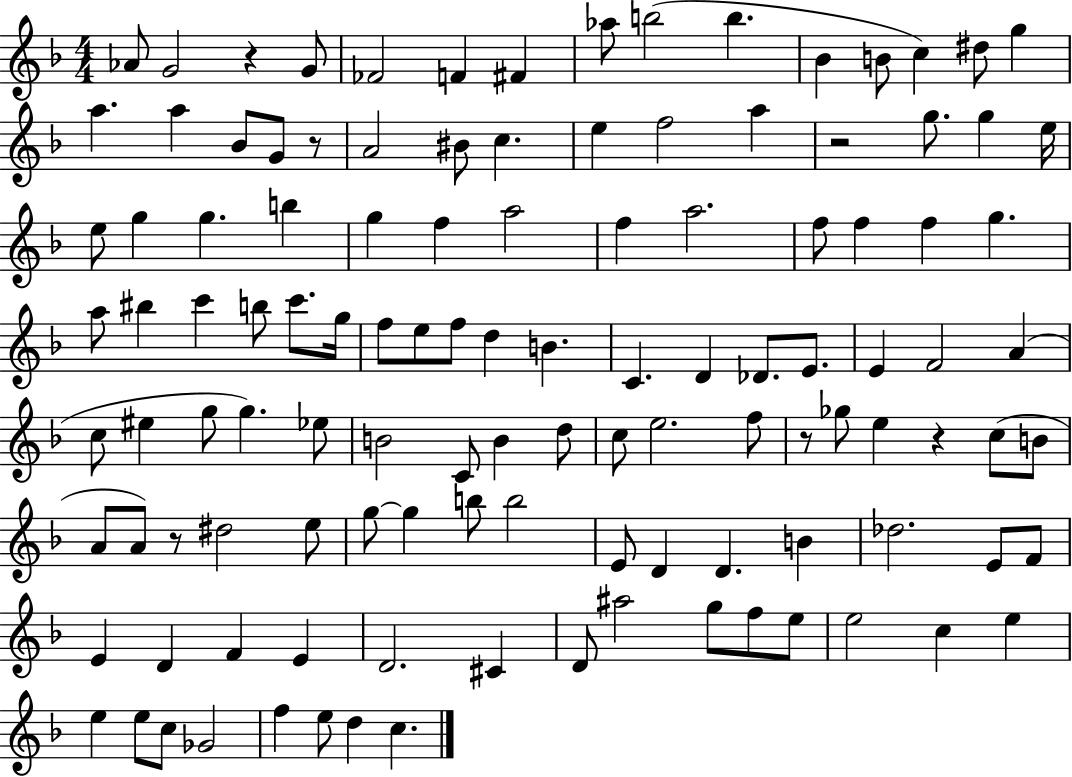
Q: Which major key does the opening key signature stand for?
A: F major